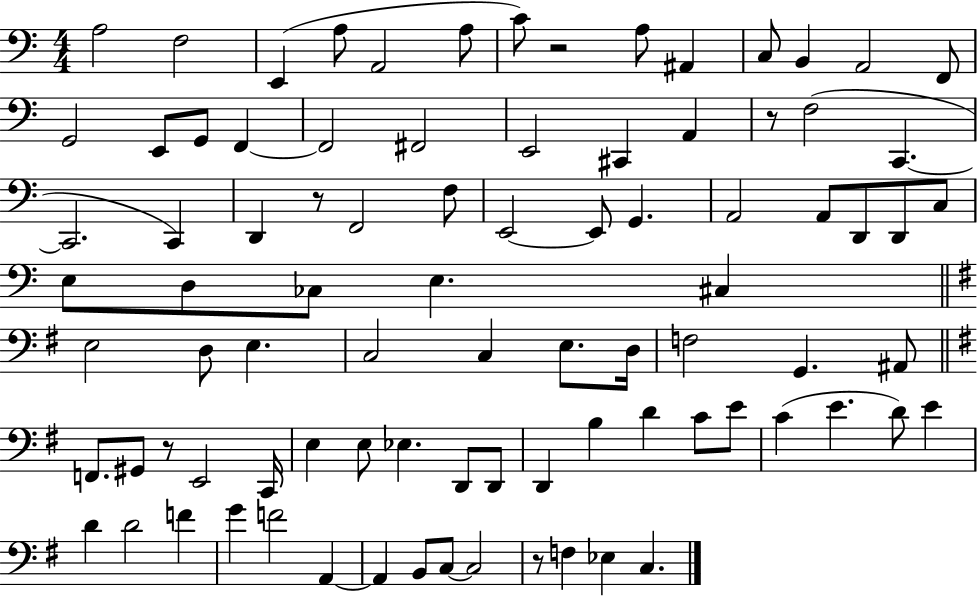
{
  \clef bass
  \numericTimeSignature
  \time 4/4
  \key c \major
  a2 f2 | e,4( a8 a,2 a8 | c'8) r2 a8 ais,4 | c8 b,4 a,2 f,8 | \break g,2 e,8 g,8 f,4~ | f,2 fis,2 | e,2 cis,4 a,4 | r8 f2( c,4.~ | \break c,2. c,4) | d,4 r8 f,2 f8 | e,2~ e,8 g,4. | a,2 a,8 d,8 d,8 c8 | \break e8 d8 ces8 e4. cis4 | \bar "||" \break \key g \major e2 d8 e4. | c2 c4 e8. d16 | f2 g,4. ais,8 | \bar "||" \break \key g \major f,8. gis,8 r8 e,2 c,16 | e4 e8 ees4. d,8 d,8 | d,4 b4 d'4 c'8 e'8 | c'4( e'4. d'8) e'4 | \break d'4 d'2 f'4 | g'4 f'2 a,4~ | a,4 b,8 c8~ c2 | r8 f4 ees4 c4. | \break \bar "|."
}